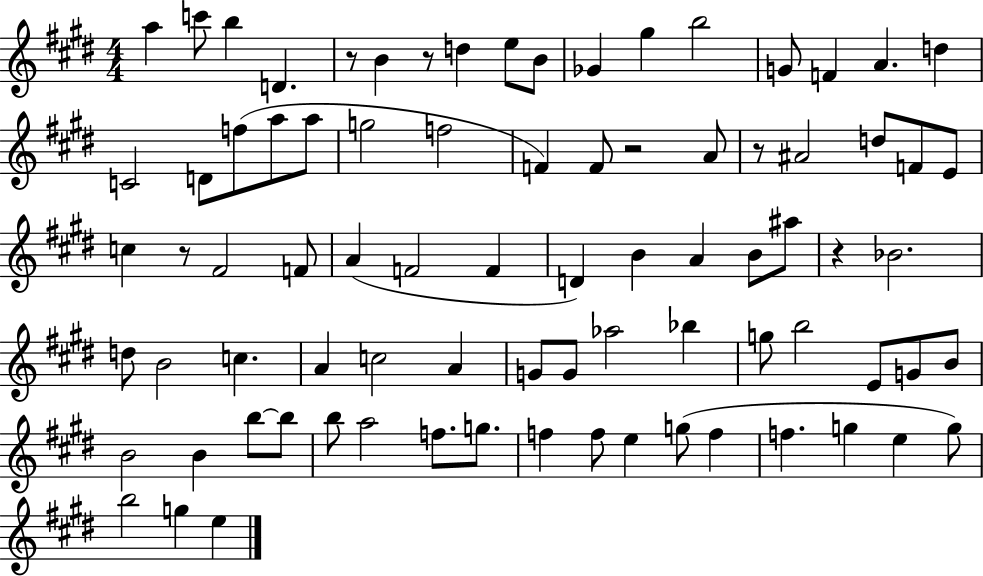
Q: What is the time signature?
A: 4/4